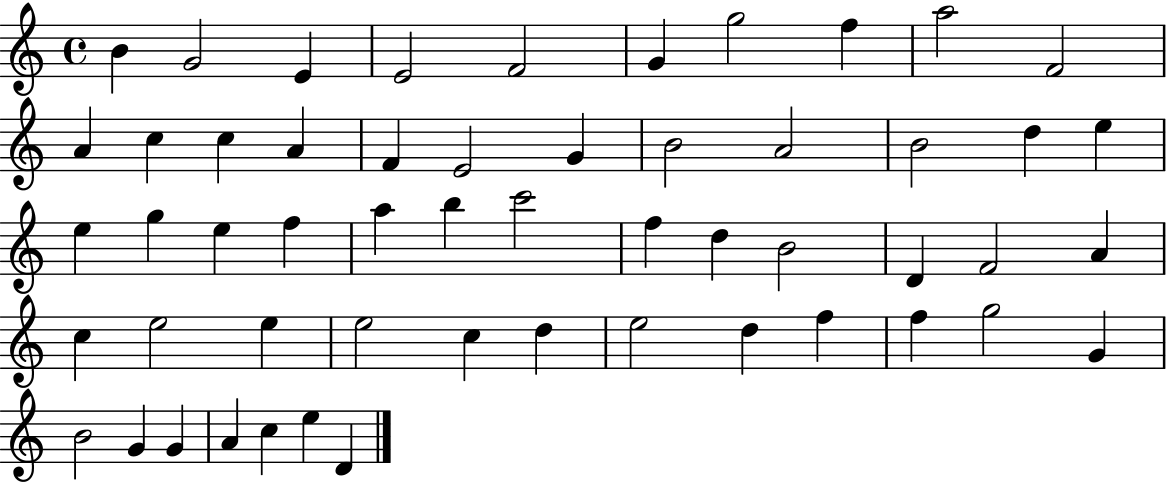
B4/q G4/h E4/q E4/h F4/h G4/q G5/h F5/q A5/h F4/h A4/q C5/q C5/q A4/q F4/q E4/h G4/q B4/h A4/h B4/h D5/q E5/q E5/q G5/q E5/q F5/q A5/q B5/q C6/h F5/q D5/q B4/h D4/q F4/h A4/q C5/q E5/h E5/q E5/h C5/q D5/q E5/h D5/q F5/q F5/q G5/h G4/q B4/h G4/q G4/q A4/q C5/q E5/q D4/q